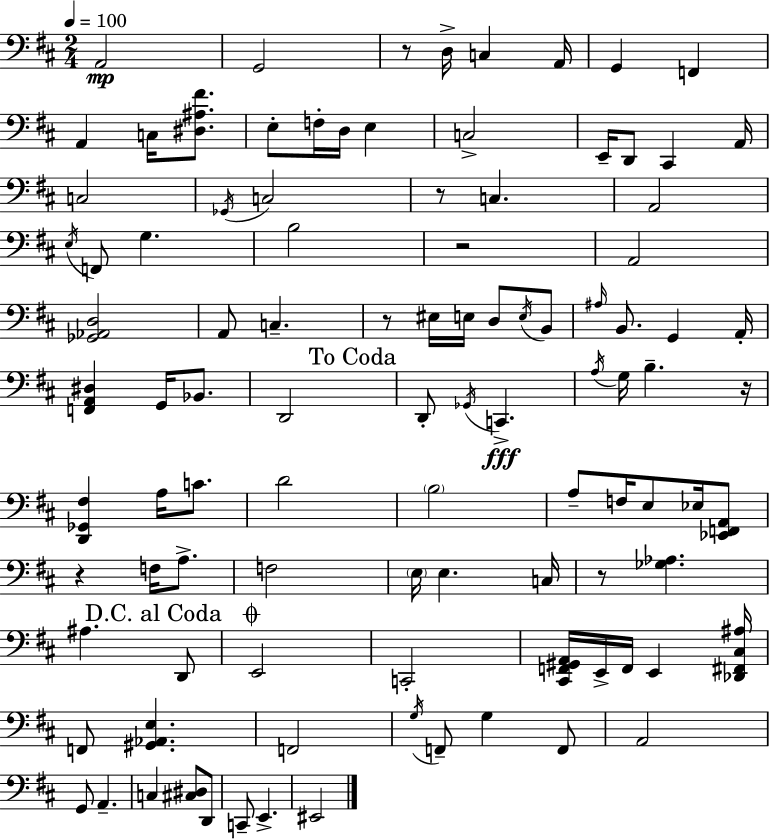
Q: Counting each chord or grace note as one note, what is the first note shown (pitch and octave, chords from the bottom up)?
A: A2